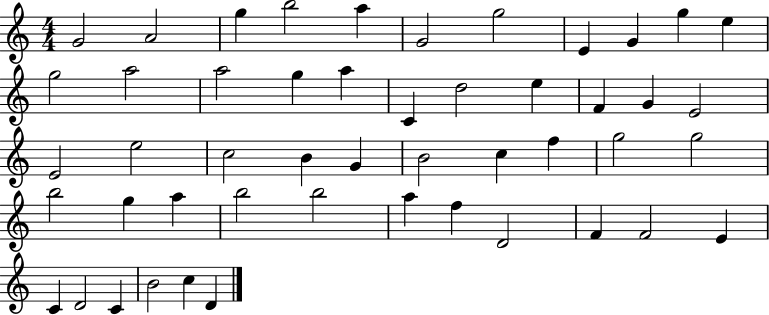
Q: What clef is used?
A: treble